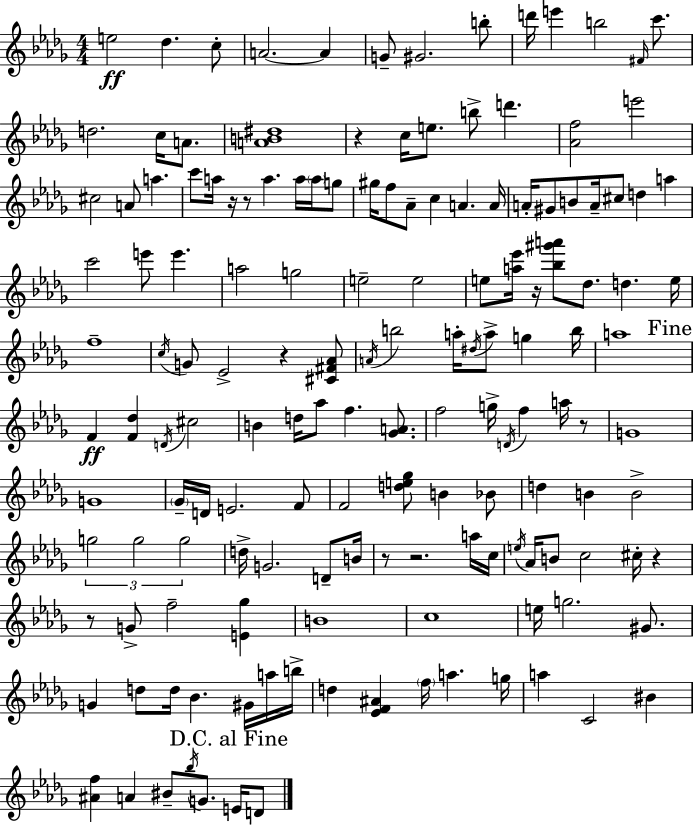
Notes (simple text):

E5/h Db5/q. C5/e A4/h. A4/q G4/e G#4/h. B5/e D6/s E6/q B5/h {F#4/s} C6/e. D5/h. C5/s A4/e. [A4,B4,D#5]/w R/q C5/s E5/e. B5/e D6/q. [Ab4,F5]/h E6/h C#5/h A4/e A5/q. C6/e A5/s R/s R/e A5/q. A5/s A5/s G5/e G#5/s F5/e Ab4/e C5/q A4/q. A4/s A4/s G#4/e B4/e A4/s C#5/e D5/q A5/q C6/h E6/e E6/q. A5/h G5/h E5/h E5/h E5/e [A5,Eb6]/s R/s [Bb5,G#6,A6]/e Db5/e. D5/q. E5/s F5/w {C5/s} G4/e Eb4/h R/q [C#4,F#4,Ab4]/e {A4/s} B5/h A5/s {D#5/s} A5/e G5/q B5/s A5/w F4/q [F4,Db5]/q {D4/s} C#5/h B4/q D5/s Ab5/e F5/q. [Gb4,A4]/e. F5/h G5/s {D4/s} F5/q A5/s R/e G4/w G4/w Gb4/s D4/s E4/h. F4/e F4/h [D5,E5,Gb5]/e B4/q Bb4/e D5/q B4/q B4/h 3(G5/h G5/h G5/h) D5/s G4/h. D4/e B4/s R/e R/h. A5/s C5/s {E5/s} Ab4/s B4/e C5/h C#5/s R/q R/e G4/e F5/h [E4,Gb5]/q B4/w C5/w E5/s G5/h. G#4/e. G4/q D5/e D5/s Bb4/q. G#4/s A5/s B5/s D5/q [Eb4,F4,A#4]/q F5/s A5/q. G5/s A5/q C4/h B#4/q [A#4,F5]/q A4/q B#4/e {Bb5/s} G4/e. E4/s D4/e